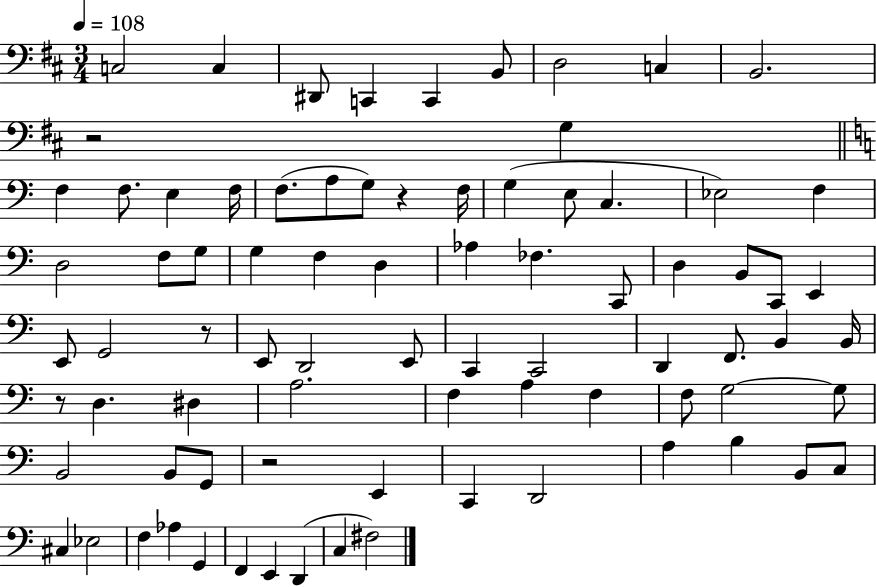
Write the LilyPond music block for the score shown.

{
  \clef bass
  \numericTimeSignature
  \time 3/4
  \key d \major
  \tempo 4 = 108
  c2 c4 | dis,8 c,4 c,4 b,8 | d2 c4 | b,2. | \break r2 g4 | \bar "||" \break \key a \minor f4 f8. e4 f16 | f8.( a8 g8) r4 f16 | g4( e8 c4. | ees2) f4 | \break d2 f8 g8 | g4 f4 d4 | aes4 fes4. c,8 | d4 b,8 c,8 e,4 | \break e,8 g,2 r8 | e,8 d,2 e,8 | c,4 c,2 | d,4 f,8. b,4 b,16 | \break r8 d4. dis4 | a2. | f4 a4 f4 | f8 g2~ g8 | \break b,2 b,8 g,8 | r2 e,4 | c,4 d,2 | a4 b4 b,8 c8 | \break cis4 ees2 | f4 aes4 g,4 | f,4 e,4 d,4( | c4 fis2) | \break \bar "|."
}